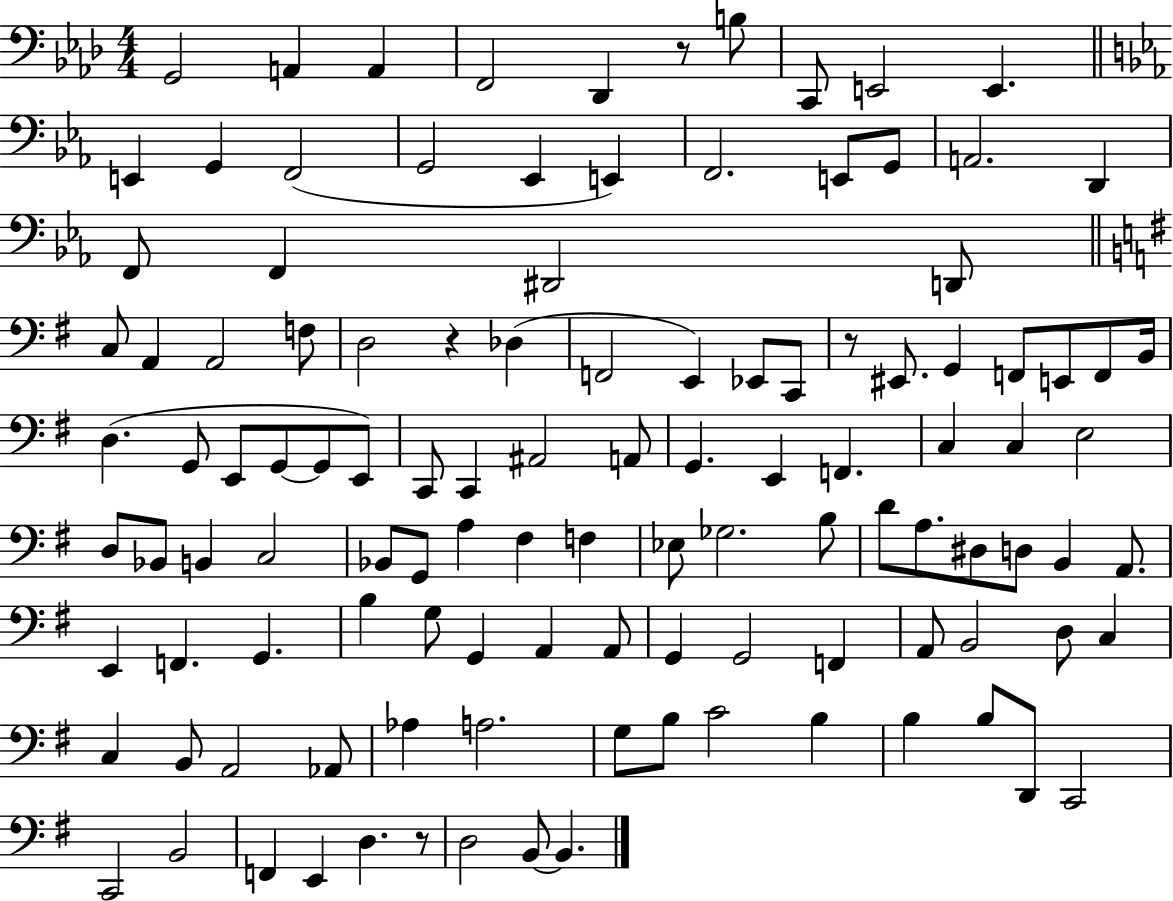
G2/h A2/q A2/q F2/h Db2/q R/e B3/e C2/e E2/h E2/q. E2/q G2/q F2/h G2/h Eb2/q E2/q F2/h. E2/e G2/e A2/h. D2/q F2/e F2/q D#2/h D2/e C3/e A2/q A2/h F3/e D3/h R/q Db3/q F2/h E2/q Eb2/e C2/e R/e E#2/e. G2/q F2/e E2/e F2/e B2/s D3/q. G2/e E2/e G2/e G2/e E2/e C2/e C2/q A#2/h A2/e G2/q. E2/q F2/q. C3/q C3/q E3/h D3/e Bb2/e B2/q C3/h Bb2/e G2/e A3/q F#3/q F3/q Eb3/e Gb3/h. B3/e D4/e A3/e. D#3/e D3/e B2/q A2/e. E2/q F2/q. G2/q. B3/q G3/e G2/q A2/q A2/e G2/q G2/h F2/q A2/e B2/h D3/e C3/q C3/q B2/e A2/h Ab2/e Ab3/q A3/h. G3/e B3/e C4/h B3/q B3/q B3/e D2/e C2/h C2/h B2/h F2/q E2/q D3/q. R/e D3/h B2/e B2/q.